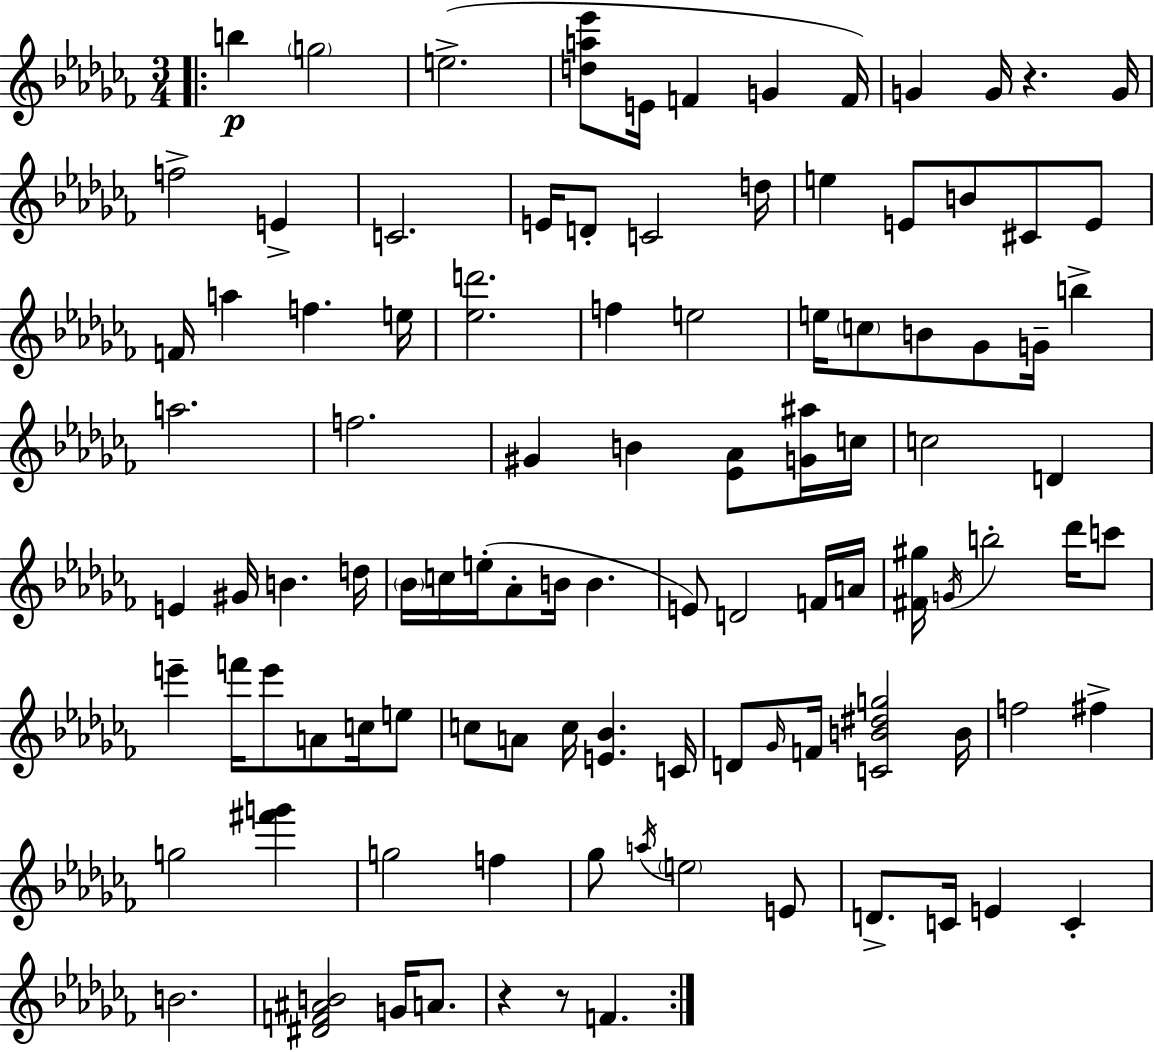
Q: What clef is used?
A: treble